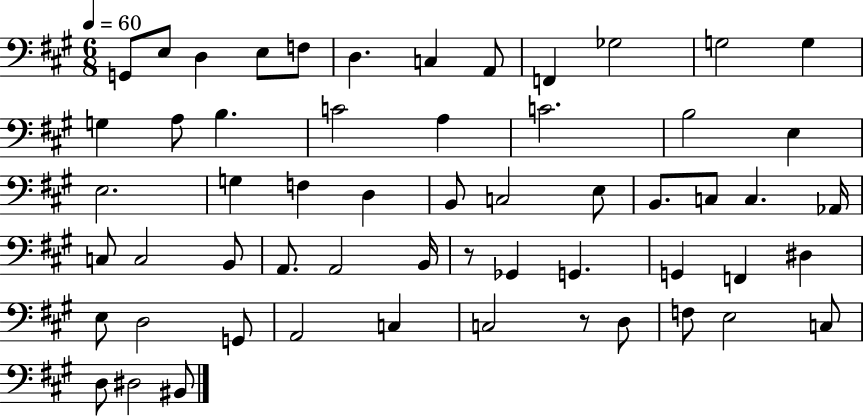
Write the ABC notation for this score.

X:1
T:
M:6/8
L:1/8
Q:1/4=60
K:A clef=bass
=G,, E, D,2 E, =F, | D,3 =C,2 A,, | =F,,2 _G,4 | =G,4 =G,2 |
=G,2 A, B,3 | =C4 A,2 | =C6 | B,4 E,2 |
E,6 | =G,2 =F,2 D,2 | B,, =C,4 E, | B,,3/2 =C, =C,3 _A,,/2 |
=C, =C,4 B,, | A,,3/2 A,,4 B,,/2 | z _G,,2 =G,,3 | =G,,2 =F,,2 ^D,2 |
E, D,4 =G,, | A,,4 =C,2 | =C,4 z D, | =F, E,4 =C, |
D, ^D,4 ^B,, |]